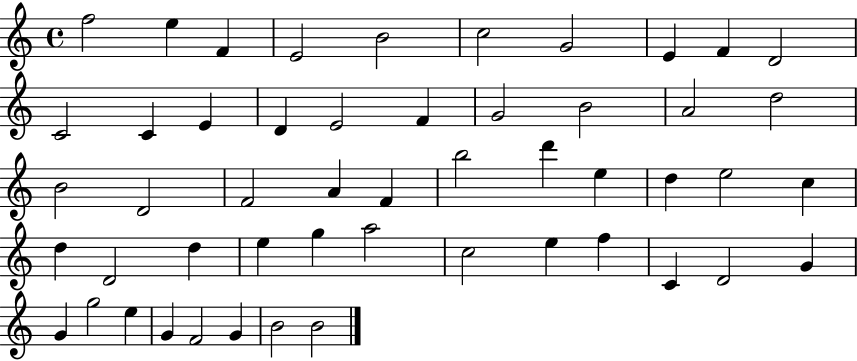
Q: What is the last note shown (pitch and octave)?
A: B4